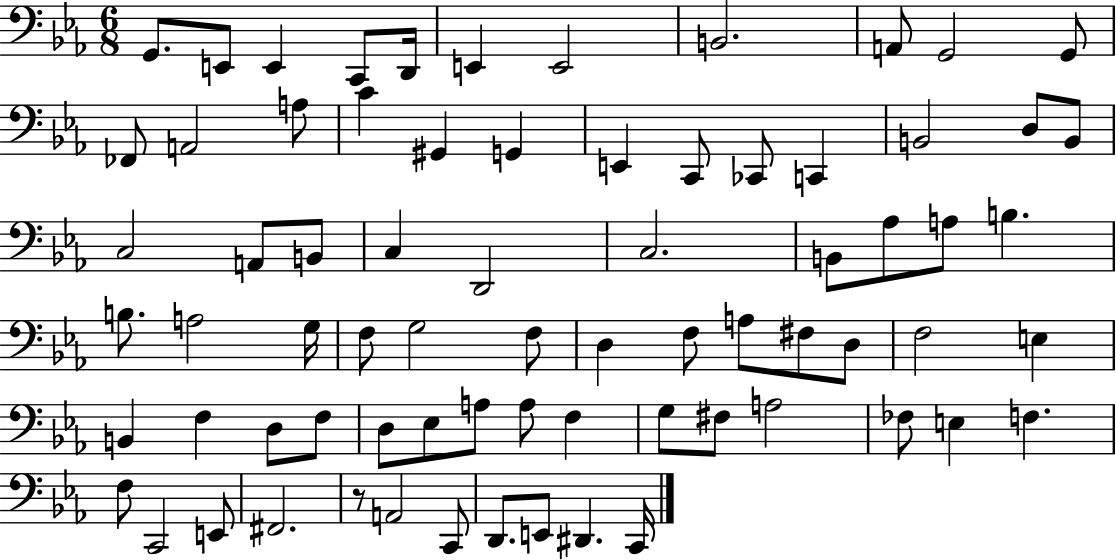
X:1
T:
M:6/8
L:1/8
K:Eb clef=bass
G,,3/2 =E,, =E,,2 C,, D,,/2 | =E,,2 =E,,4 | =B,,6 | =A,, G,,4 G,, |
_F,, =A,,4 =A, | C2 ^G,,2 =G,,2 | =E,,2 C,, _C,, =C,,2 | =B,,4 D, =B,, |
C,4 =A,, =B,, | C,2 D,,4 | C,6 | =B,, A, =A, =B,3 |
=B,3/2 =A,4 G,/2 | F, G,4 F, | D,2 F, =A, ^F, D, | F,4 =E,2 |
=B,,2 F,2 D, F, | D, E, =A, =A, F,2 | G, ^F, =A,4 | _F, =E,2 =F,3 |
F, C,,4 =E,, | ^F,,6 | z =A,,4 C,, | D,,3/2 =E,, ^D,,3 C,,/2 |]